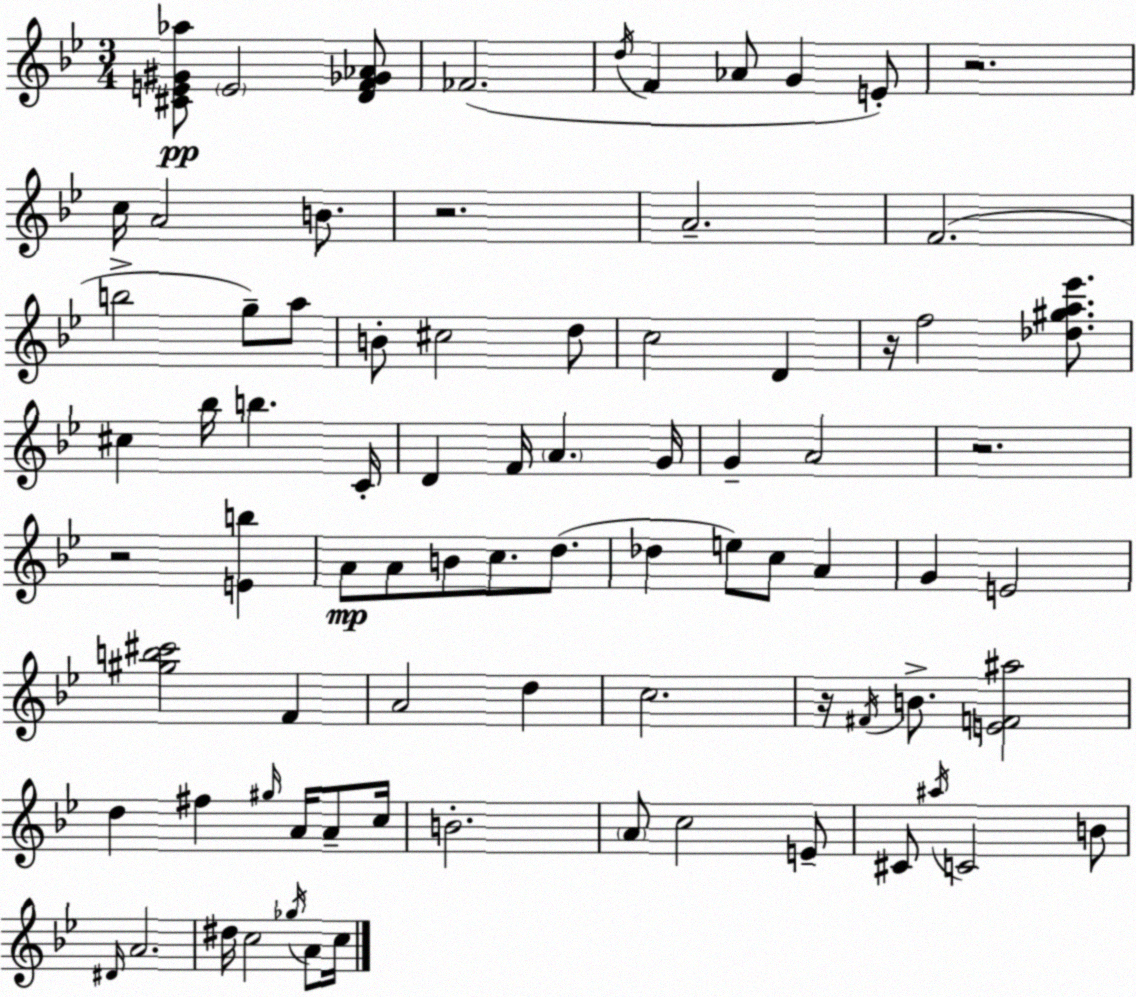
X:1
T:
M:3/4
L:1/8
K:Gm
!pp![^C=E^G_a] =E4 [DF_G_A] | (_F6 | {/d/2} F2 _A G2 .=E) | z6 |
c/2 A4 =B3/2 | z6 | !tenuto!A6 | (F6 |
!accent!=b4 !tenuto!g) a | .=B ^c4 d | c4 D2 | z/2 f4 [_d^gae']3/2 |
^c2 b/2 =b3 .=C/2 | D2 F/2 A3 G/2 | !tenuto!G2 A4 | z6 |
z4 [=E=b]2 | !mp!A A =B c3/2 (d3/2 | _d2 =e) c A2 | G2 =E4 |
[^g=b^c']4 F2 | A4 d2 | c6 | z/2 {/^F/2} !accent!=B3/2 [=E=F^a]4 |
d2 ^f2 {^g/2} A/2 !tenuto!A c/2 | .=B6 | A c4 !tenuto!=E | ^C {/^a/2} =C4 =B |
{^D/2} A6 | ^d/2 c4 {/_g/2} A c/2 |]